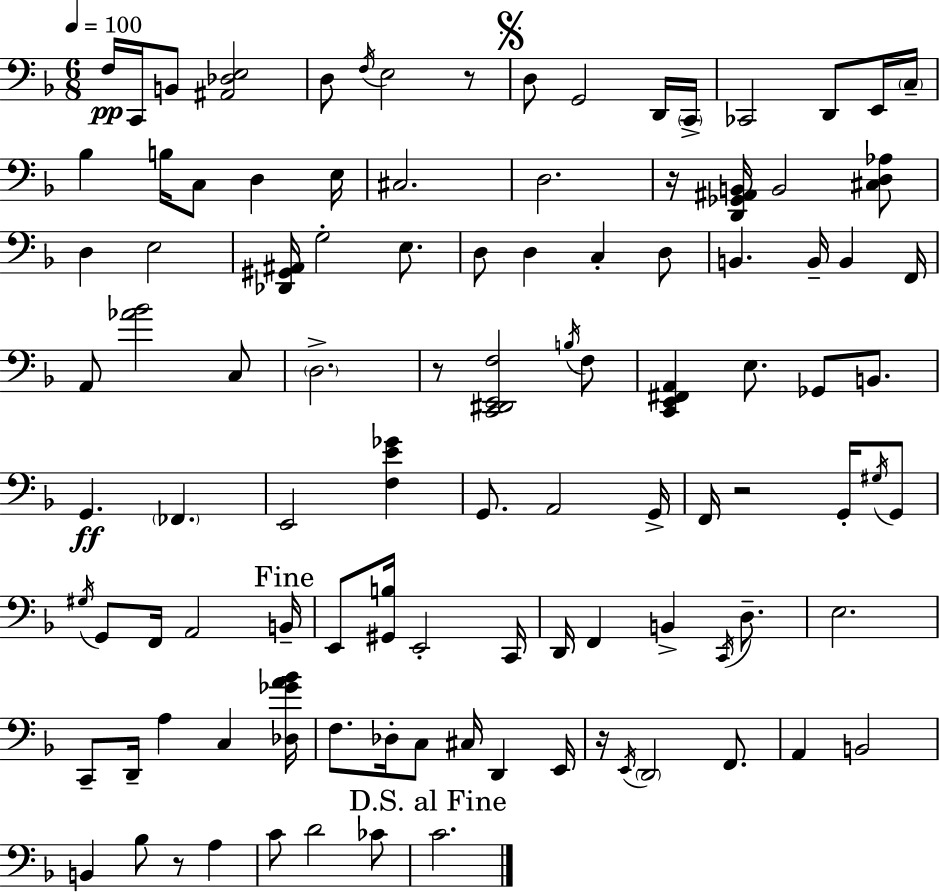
F3/s C2/s B2/e [A#2,Db3,E3]/h D3/e {F3/s} E3/h R/e D3/e G2/h D2/s C2/s Cb2/h D2/e E2/s C3/s Bb3/q B3/s C3/e D3/q E3/s C#3/h. D3/h. R/s [D2,Gb2,A#2,B2]/s B2/h [C#3,D3,Ab3]/e D3/q E3/h [Db2,G#2,A#2]/s G3/h E3/e. D3/e D3/q C3/q D3/e B2/q. B2/s B2/q F2/s A2/e [Ab4,Bb4]/h C3/e D3/h. R/e [C2,D#2,E2,F3]/h {B3/s} F3/e [C2,E2,F#2,A2]/q E3/e. Gb2/e B2/e. G2/q. Fb2/q. E2/h [F3,E4,Gb4]/q G2/e. A2/h G2/s F2/s R/h G2/s {G#3/s} G2/e {G#3/s} G2/e F2/s A2/h B2/s E2/e [G#2,B3]/s E2/h C2/s D2/s F2/q B2/q {C2/s} D3/e. E3/h. C2/e D2/s A3/q C3/q [Db3,Gb4,A4,Bb4]/s F3/e. Db3/s C3/e C#3/s D2/q E2/s R/s {E2/s} D2/h F2/e. A2/q B2/h B2/q Bb3/e R/e A3/q C4/e D4/h Cb4/e C4/h.